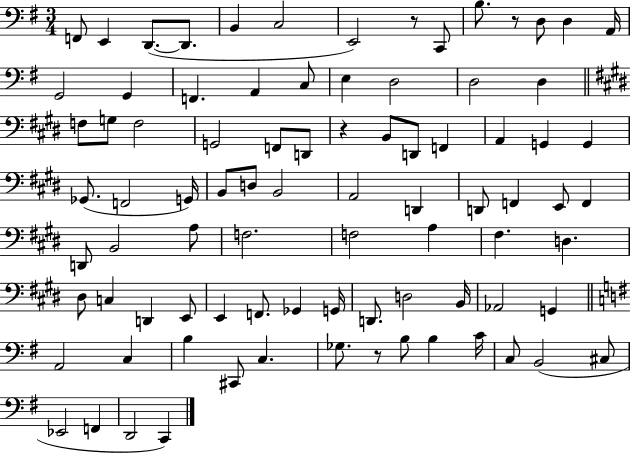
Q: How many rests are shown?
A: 4